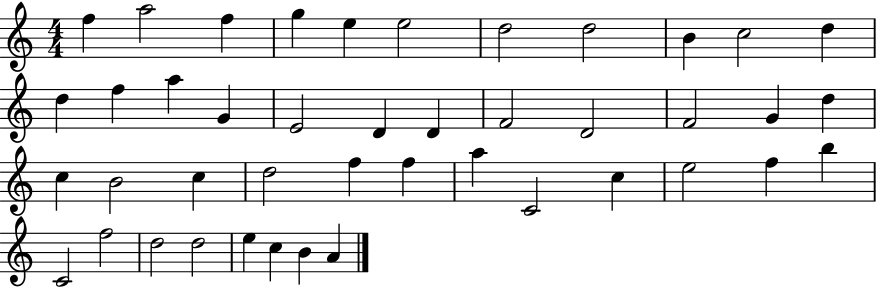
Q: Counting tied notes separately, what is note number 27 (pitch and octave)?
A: D5